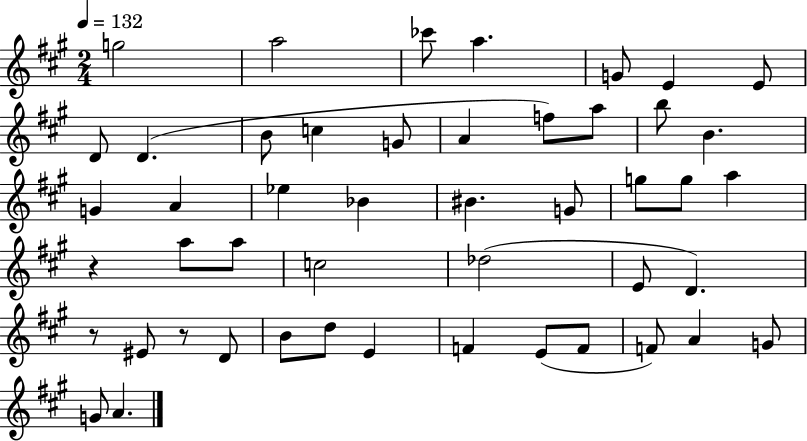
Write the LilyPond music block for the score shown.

{
  \clef treble
  \numericTimeSignature
  \time 2/4
  \key a \major
  \tempo 4 = 132
  g''2 | a''2 | ces'''8 a''4. | g'8 e'4 e'8 | \break d'8 d'4.( | b'8 c''4 g'8 | a'4 f''8) a''8 | b''8 b'4. | \break g'4 a'4 | ees''4 bes'4 | bis'4. g'8 | g''8 g''8 a''4 | \break r4 a''8 a''8 | c''2 | des''2( | e'8 d'4.) | \break r8 eis'8 r8 d'8 | b'8 d''8 e'4 | f'4 e'8( f'8 | f'8) a'4 g'8 | \break g'8 a'4. | \bar "|."
}